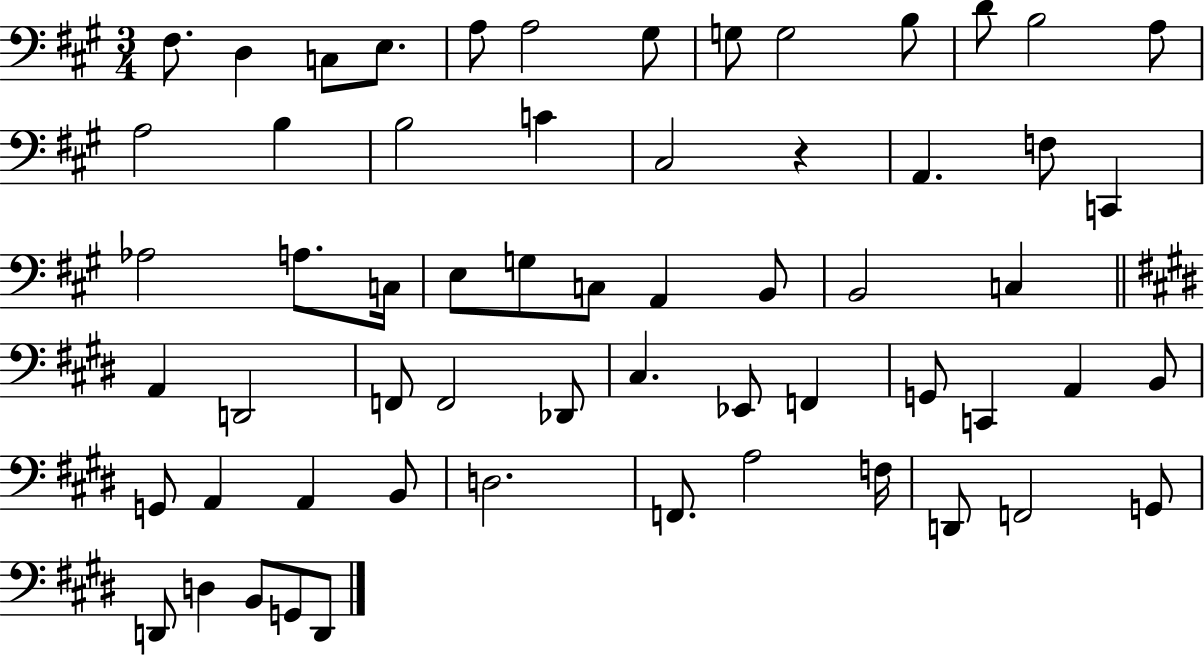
F#3/e. D3/q C3/e E3/e. A3/e A3/h G#3/e G3/e G3/h B3/e D4/e B3/h A3/e A3/h B3/q B3/h C4/q C#3/h R/q A2/q. F3/e C2/q Ab3/h A3/e. C3/s E3/e G3/e C3/e A2/q B2/e B2/h C3/q A2/q D2/h F2/e F2/h Db2/e C#3/q. Eb2/e F2/q G2/e C2/q A2/q B2/e G2/e A2/q A2/q B2/e D3/h. F2/e. A3/h F3/s D2/e F2/h G2/e D2/e D3/q B2/e G2/e D2/e